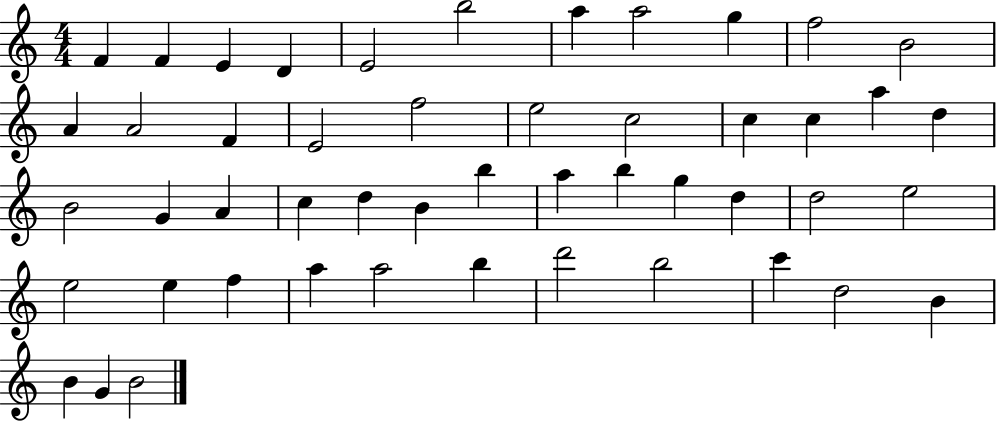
F4/q F4/q E4/q D4/q E4/h B5/h A5/q A5/h G5/q F5/h B4/h A4/q A4/h F4/q E4/h F5/h E5/h C5/h C5/q C5/q A5/q D5/q B4/h G4/q A4/q C5/q D5/q B4/q B5/q A5/q B5/q G5/q D5/q D5/h E5/h E5/h E5/q F5/q A5/q A5/h B5/q D6/h B5/h C6/q D5/h B4/q B4/q G4/q B4/h